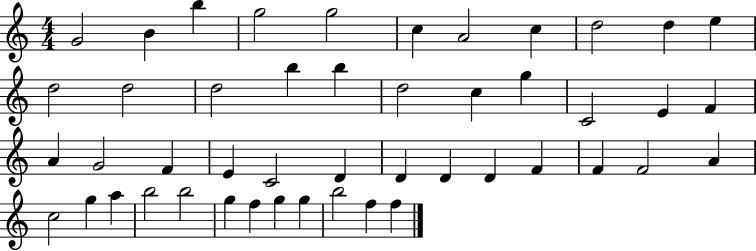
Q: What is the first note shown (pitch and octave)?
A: G4